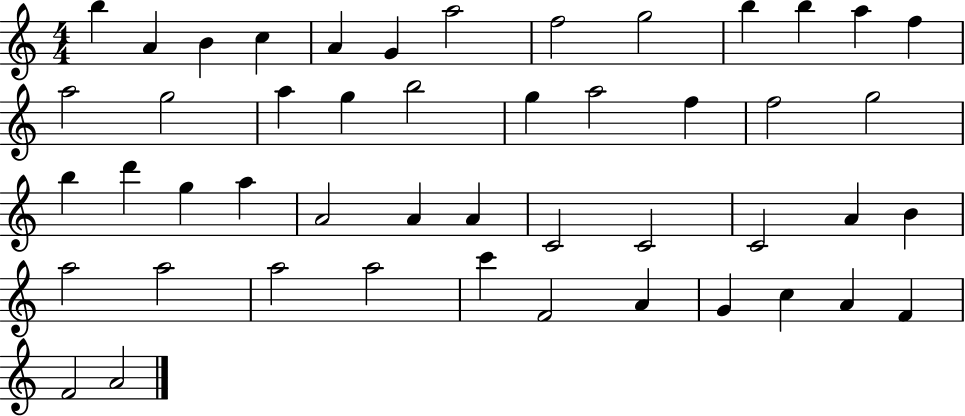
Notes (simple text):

B5/q A4/q B4/q C5/q A4/q G4/q A5/h F5/h G5/h B5/q B5/q A5/q F5/q A5/h G5/h A5/q G5/q B5/h G5/q A5/h F5/q F5/h G5/h B5/q D6/q G5/q A5/q A4/h A4/q A4/q C4/h C4/h C4/h A4/q B4/q A5/h A5/h A5/h A5/h C6/q F4/h A4/q G4/q C5/q A4/q F4/q F4/h A4/h